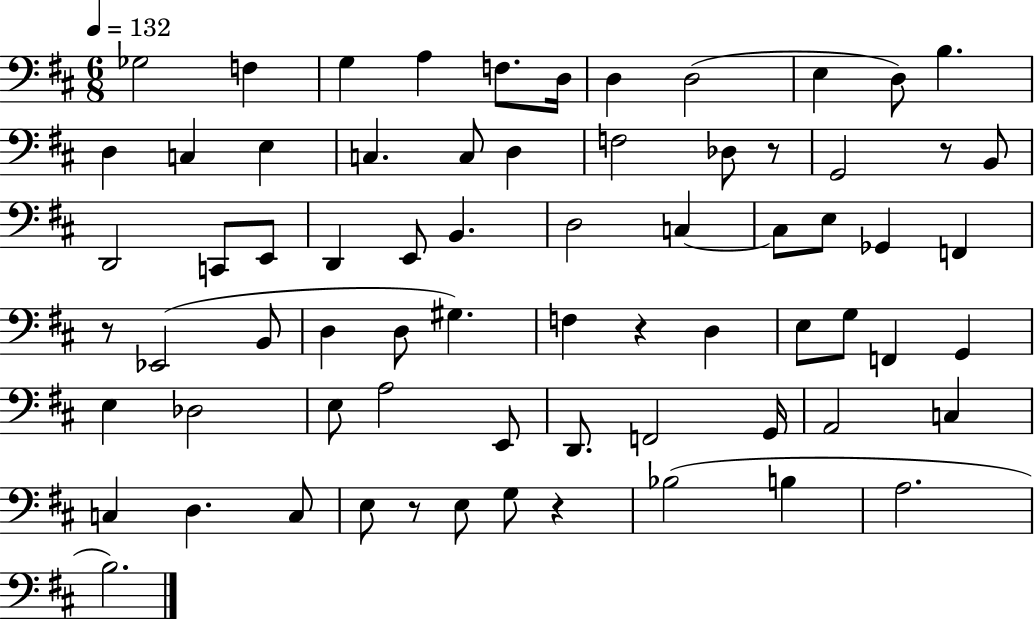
{
  \clef bass
  \numericTimeSignature
  \time 6/8
  \key d \major
  \tempo 4 = 132
  ges2 f4 | g4 a4 f8. d16 | d4 d2( | e4 d8) b4. | \break d4 c4 e4 | c4. c8 d4 | f2 des8 r8 | g,2 r8 b,8 | \break d,2 c,8 e,8 | d,4 e,8 b,4. | d2 c4~ | c8 e8 ges,4 f,4 | \break r8 ees,2( b,8 | d4 d8 gis4.) | f4 r4 d4 | e8 g8 f,4 g,4 | \break e4 des2 | e8 a2 e,8 | d,8. f,2 g,16 | a,2 c4 | \break c4 d4. c8 | e8 r8 e8 g8 r4 | bes2( b4 | a2. | \break b2.) | \bar "|."
}